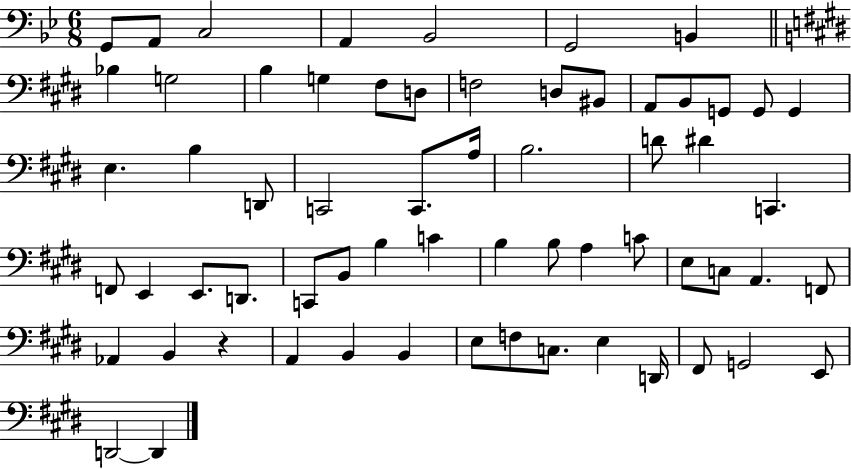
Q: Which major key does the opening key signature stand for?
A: Bb major